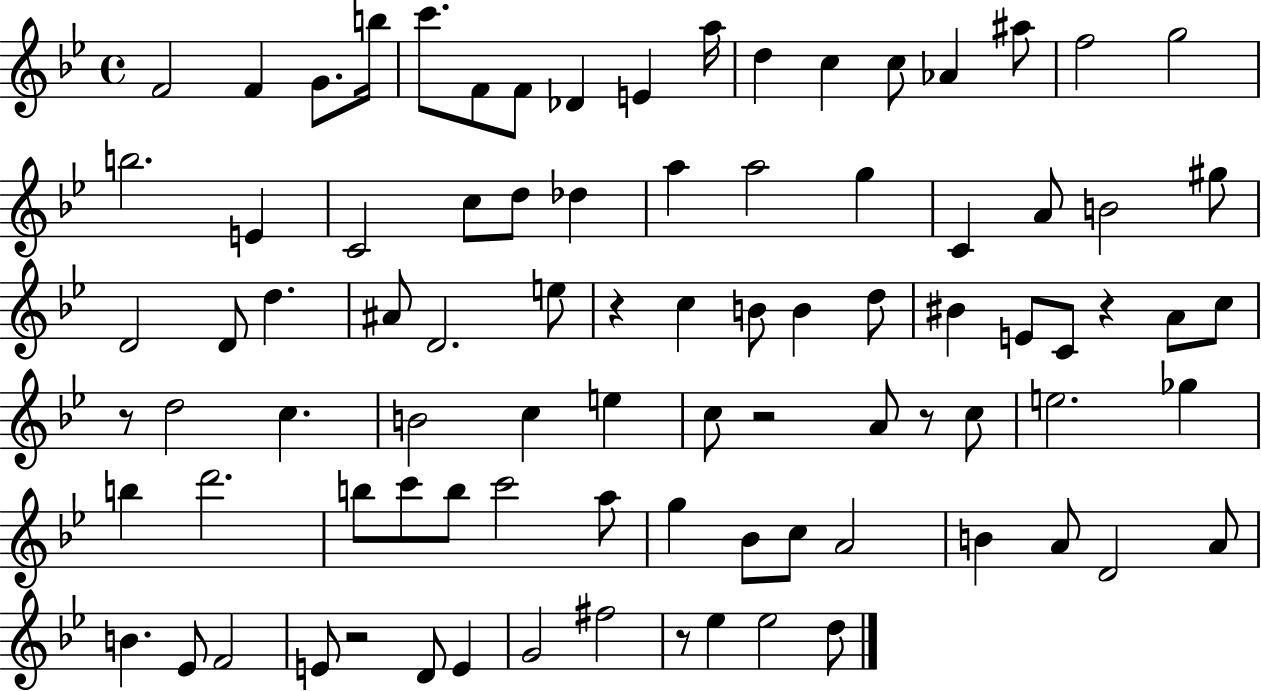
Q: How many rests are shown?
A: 7